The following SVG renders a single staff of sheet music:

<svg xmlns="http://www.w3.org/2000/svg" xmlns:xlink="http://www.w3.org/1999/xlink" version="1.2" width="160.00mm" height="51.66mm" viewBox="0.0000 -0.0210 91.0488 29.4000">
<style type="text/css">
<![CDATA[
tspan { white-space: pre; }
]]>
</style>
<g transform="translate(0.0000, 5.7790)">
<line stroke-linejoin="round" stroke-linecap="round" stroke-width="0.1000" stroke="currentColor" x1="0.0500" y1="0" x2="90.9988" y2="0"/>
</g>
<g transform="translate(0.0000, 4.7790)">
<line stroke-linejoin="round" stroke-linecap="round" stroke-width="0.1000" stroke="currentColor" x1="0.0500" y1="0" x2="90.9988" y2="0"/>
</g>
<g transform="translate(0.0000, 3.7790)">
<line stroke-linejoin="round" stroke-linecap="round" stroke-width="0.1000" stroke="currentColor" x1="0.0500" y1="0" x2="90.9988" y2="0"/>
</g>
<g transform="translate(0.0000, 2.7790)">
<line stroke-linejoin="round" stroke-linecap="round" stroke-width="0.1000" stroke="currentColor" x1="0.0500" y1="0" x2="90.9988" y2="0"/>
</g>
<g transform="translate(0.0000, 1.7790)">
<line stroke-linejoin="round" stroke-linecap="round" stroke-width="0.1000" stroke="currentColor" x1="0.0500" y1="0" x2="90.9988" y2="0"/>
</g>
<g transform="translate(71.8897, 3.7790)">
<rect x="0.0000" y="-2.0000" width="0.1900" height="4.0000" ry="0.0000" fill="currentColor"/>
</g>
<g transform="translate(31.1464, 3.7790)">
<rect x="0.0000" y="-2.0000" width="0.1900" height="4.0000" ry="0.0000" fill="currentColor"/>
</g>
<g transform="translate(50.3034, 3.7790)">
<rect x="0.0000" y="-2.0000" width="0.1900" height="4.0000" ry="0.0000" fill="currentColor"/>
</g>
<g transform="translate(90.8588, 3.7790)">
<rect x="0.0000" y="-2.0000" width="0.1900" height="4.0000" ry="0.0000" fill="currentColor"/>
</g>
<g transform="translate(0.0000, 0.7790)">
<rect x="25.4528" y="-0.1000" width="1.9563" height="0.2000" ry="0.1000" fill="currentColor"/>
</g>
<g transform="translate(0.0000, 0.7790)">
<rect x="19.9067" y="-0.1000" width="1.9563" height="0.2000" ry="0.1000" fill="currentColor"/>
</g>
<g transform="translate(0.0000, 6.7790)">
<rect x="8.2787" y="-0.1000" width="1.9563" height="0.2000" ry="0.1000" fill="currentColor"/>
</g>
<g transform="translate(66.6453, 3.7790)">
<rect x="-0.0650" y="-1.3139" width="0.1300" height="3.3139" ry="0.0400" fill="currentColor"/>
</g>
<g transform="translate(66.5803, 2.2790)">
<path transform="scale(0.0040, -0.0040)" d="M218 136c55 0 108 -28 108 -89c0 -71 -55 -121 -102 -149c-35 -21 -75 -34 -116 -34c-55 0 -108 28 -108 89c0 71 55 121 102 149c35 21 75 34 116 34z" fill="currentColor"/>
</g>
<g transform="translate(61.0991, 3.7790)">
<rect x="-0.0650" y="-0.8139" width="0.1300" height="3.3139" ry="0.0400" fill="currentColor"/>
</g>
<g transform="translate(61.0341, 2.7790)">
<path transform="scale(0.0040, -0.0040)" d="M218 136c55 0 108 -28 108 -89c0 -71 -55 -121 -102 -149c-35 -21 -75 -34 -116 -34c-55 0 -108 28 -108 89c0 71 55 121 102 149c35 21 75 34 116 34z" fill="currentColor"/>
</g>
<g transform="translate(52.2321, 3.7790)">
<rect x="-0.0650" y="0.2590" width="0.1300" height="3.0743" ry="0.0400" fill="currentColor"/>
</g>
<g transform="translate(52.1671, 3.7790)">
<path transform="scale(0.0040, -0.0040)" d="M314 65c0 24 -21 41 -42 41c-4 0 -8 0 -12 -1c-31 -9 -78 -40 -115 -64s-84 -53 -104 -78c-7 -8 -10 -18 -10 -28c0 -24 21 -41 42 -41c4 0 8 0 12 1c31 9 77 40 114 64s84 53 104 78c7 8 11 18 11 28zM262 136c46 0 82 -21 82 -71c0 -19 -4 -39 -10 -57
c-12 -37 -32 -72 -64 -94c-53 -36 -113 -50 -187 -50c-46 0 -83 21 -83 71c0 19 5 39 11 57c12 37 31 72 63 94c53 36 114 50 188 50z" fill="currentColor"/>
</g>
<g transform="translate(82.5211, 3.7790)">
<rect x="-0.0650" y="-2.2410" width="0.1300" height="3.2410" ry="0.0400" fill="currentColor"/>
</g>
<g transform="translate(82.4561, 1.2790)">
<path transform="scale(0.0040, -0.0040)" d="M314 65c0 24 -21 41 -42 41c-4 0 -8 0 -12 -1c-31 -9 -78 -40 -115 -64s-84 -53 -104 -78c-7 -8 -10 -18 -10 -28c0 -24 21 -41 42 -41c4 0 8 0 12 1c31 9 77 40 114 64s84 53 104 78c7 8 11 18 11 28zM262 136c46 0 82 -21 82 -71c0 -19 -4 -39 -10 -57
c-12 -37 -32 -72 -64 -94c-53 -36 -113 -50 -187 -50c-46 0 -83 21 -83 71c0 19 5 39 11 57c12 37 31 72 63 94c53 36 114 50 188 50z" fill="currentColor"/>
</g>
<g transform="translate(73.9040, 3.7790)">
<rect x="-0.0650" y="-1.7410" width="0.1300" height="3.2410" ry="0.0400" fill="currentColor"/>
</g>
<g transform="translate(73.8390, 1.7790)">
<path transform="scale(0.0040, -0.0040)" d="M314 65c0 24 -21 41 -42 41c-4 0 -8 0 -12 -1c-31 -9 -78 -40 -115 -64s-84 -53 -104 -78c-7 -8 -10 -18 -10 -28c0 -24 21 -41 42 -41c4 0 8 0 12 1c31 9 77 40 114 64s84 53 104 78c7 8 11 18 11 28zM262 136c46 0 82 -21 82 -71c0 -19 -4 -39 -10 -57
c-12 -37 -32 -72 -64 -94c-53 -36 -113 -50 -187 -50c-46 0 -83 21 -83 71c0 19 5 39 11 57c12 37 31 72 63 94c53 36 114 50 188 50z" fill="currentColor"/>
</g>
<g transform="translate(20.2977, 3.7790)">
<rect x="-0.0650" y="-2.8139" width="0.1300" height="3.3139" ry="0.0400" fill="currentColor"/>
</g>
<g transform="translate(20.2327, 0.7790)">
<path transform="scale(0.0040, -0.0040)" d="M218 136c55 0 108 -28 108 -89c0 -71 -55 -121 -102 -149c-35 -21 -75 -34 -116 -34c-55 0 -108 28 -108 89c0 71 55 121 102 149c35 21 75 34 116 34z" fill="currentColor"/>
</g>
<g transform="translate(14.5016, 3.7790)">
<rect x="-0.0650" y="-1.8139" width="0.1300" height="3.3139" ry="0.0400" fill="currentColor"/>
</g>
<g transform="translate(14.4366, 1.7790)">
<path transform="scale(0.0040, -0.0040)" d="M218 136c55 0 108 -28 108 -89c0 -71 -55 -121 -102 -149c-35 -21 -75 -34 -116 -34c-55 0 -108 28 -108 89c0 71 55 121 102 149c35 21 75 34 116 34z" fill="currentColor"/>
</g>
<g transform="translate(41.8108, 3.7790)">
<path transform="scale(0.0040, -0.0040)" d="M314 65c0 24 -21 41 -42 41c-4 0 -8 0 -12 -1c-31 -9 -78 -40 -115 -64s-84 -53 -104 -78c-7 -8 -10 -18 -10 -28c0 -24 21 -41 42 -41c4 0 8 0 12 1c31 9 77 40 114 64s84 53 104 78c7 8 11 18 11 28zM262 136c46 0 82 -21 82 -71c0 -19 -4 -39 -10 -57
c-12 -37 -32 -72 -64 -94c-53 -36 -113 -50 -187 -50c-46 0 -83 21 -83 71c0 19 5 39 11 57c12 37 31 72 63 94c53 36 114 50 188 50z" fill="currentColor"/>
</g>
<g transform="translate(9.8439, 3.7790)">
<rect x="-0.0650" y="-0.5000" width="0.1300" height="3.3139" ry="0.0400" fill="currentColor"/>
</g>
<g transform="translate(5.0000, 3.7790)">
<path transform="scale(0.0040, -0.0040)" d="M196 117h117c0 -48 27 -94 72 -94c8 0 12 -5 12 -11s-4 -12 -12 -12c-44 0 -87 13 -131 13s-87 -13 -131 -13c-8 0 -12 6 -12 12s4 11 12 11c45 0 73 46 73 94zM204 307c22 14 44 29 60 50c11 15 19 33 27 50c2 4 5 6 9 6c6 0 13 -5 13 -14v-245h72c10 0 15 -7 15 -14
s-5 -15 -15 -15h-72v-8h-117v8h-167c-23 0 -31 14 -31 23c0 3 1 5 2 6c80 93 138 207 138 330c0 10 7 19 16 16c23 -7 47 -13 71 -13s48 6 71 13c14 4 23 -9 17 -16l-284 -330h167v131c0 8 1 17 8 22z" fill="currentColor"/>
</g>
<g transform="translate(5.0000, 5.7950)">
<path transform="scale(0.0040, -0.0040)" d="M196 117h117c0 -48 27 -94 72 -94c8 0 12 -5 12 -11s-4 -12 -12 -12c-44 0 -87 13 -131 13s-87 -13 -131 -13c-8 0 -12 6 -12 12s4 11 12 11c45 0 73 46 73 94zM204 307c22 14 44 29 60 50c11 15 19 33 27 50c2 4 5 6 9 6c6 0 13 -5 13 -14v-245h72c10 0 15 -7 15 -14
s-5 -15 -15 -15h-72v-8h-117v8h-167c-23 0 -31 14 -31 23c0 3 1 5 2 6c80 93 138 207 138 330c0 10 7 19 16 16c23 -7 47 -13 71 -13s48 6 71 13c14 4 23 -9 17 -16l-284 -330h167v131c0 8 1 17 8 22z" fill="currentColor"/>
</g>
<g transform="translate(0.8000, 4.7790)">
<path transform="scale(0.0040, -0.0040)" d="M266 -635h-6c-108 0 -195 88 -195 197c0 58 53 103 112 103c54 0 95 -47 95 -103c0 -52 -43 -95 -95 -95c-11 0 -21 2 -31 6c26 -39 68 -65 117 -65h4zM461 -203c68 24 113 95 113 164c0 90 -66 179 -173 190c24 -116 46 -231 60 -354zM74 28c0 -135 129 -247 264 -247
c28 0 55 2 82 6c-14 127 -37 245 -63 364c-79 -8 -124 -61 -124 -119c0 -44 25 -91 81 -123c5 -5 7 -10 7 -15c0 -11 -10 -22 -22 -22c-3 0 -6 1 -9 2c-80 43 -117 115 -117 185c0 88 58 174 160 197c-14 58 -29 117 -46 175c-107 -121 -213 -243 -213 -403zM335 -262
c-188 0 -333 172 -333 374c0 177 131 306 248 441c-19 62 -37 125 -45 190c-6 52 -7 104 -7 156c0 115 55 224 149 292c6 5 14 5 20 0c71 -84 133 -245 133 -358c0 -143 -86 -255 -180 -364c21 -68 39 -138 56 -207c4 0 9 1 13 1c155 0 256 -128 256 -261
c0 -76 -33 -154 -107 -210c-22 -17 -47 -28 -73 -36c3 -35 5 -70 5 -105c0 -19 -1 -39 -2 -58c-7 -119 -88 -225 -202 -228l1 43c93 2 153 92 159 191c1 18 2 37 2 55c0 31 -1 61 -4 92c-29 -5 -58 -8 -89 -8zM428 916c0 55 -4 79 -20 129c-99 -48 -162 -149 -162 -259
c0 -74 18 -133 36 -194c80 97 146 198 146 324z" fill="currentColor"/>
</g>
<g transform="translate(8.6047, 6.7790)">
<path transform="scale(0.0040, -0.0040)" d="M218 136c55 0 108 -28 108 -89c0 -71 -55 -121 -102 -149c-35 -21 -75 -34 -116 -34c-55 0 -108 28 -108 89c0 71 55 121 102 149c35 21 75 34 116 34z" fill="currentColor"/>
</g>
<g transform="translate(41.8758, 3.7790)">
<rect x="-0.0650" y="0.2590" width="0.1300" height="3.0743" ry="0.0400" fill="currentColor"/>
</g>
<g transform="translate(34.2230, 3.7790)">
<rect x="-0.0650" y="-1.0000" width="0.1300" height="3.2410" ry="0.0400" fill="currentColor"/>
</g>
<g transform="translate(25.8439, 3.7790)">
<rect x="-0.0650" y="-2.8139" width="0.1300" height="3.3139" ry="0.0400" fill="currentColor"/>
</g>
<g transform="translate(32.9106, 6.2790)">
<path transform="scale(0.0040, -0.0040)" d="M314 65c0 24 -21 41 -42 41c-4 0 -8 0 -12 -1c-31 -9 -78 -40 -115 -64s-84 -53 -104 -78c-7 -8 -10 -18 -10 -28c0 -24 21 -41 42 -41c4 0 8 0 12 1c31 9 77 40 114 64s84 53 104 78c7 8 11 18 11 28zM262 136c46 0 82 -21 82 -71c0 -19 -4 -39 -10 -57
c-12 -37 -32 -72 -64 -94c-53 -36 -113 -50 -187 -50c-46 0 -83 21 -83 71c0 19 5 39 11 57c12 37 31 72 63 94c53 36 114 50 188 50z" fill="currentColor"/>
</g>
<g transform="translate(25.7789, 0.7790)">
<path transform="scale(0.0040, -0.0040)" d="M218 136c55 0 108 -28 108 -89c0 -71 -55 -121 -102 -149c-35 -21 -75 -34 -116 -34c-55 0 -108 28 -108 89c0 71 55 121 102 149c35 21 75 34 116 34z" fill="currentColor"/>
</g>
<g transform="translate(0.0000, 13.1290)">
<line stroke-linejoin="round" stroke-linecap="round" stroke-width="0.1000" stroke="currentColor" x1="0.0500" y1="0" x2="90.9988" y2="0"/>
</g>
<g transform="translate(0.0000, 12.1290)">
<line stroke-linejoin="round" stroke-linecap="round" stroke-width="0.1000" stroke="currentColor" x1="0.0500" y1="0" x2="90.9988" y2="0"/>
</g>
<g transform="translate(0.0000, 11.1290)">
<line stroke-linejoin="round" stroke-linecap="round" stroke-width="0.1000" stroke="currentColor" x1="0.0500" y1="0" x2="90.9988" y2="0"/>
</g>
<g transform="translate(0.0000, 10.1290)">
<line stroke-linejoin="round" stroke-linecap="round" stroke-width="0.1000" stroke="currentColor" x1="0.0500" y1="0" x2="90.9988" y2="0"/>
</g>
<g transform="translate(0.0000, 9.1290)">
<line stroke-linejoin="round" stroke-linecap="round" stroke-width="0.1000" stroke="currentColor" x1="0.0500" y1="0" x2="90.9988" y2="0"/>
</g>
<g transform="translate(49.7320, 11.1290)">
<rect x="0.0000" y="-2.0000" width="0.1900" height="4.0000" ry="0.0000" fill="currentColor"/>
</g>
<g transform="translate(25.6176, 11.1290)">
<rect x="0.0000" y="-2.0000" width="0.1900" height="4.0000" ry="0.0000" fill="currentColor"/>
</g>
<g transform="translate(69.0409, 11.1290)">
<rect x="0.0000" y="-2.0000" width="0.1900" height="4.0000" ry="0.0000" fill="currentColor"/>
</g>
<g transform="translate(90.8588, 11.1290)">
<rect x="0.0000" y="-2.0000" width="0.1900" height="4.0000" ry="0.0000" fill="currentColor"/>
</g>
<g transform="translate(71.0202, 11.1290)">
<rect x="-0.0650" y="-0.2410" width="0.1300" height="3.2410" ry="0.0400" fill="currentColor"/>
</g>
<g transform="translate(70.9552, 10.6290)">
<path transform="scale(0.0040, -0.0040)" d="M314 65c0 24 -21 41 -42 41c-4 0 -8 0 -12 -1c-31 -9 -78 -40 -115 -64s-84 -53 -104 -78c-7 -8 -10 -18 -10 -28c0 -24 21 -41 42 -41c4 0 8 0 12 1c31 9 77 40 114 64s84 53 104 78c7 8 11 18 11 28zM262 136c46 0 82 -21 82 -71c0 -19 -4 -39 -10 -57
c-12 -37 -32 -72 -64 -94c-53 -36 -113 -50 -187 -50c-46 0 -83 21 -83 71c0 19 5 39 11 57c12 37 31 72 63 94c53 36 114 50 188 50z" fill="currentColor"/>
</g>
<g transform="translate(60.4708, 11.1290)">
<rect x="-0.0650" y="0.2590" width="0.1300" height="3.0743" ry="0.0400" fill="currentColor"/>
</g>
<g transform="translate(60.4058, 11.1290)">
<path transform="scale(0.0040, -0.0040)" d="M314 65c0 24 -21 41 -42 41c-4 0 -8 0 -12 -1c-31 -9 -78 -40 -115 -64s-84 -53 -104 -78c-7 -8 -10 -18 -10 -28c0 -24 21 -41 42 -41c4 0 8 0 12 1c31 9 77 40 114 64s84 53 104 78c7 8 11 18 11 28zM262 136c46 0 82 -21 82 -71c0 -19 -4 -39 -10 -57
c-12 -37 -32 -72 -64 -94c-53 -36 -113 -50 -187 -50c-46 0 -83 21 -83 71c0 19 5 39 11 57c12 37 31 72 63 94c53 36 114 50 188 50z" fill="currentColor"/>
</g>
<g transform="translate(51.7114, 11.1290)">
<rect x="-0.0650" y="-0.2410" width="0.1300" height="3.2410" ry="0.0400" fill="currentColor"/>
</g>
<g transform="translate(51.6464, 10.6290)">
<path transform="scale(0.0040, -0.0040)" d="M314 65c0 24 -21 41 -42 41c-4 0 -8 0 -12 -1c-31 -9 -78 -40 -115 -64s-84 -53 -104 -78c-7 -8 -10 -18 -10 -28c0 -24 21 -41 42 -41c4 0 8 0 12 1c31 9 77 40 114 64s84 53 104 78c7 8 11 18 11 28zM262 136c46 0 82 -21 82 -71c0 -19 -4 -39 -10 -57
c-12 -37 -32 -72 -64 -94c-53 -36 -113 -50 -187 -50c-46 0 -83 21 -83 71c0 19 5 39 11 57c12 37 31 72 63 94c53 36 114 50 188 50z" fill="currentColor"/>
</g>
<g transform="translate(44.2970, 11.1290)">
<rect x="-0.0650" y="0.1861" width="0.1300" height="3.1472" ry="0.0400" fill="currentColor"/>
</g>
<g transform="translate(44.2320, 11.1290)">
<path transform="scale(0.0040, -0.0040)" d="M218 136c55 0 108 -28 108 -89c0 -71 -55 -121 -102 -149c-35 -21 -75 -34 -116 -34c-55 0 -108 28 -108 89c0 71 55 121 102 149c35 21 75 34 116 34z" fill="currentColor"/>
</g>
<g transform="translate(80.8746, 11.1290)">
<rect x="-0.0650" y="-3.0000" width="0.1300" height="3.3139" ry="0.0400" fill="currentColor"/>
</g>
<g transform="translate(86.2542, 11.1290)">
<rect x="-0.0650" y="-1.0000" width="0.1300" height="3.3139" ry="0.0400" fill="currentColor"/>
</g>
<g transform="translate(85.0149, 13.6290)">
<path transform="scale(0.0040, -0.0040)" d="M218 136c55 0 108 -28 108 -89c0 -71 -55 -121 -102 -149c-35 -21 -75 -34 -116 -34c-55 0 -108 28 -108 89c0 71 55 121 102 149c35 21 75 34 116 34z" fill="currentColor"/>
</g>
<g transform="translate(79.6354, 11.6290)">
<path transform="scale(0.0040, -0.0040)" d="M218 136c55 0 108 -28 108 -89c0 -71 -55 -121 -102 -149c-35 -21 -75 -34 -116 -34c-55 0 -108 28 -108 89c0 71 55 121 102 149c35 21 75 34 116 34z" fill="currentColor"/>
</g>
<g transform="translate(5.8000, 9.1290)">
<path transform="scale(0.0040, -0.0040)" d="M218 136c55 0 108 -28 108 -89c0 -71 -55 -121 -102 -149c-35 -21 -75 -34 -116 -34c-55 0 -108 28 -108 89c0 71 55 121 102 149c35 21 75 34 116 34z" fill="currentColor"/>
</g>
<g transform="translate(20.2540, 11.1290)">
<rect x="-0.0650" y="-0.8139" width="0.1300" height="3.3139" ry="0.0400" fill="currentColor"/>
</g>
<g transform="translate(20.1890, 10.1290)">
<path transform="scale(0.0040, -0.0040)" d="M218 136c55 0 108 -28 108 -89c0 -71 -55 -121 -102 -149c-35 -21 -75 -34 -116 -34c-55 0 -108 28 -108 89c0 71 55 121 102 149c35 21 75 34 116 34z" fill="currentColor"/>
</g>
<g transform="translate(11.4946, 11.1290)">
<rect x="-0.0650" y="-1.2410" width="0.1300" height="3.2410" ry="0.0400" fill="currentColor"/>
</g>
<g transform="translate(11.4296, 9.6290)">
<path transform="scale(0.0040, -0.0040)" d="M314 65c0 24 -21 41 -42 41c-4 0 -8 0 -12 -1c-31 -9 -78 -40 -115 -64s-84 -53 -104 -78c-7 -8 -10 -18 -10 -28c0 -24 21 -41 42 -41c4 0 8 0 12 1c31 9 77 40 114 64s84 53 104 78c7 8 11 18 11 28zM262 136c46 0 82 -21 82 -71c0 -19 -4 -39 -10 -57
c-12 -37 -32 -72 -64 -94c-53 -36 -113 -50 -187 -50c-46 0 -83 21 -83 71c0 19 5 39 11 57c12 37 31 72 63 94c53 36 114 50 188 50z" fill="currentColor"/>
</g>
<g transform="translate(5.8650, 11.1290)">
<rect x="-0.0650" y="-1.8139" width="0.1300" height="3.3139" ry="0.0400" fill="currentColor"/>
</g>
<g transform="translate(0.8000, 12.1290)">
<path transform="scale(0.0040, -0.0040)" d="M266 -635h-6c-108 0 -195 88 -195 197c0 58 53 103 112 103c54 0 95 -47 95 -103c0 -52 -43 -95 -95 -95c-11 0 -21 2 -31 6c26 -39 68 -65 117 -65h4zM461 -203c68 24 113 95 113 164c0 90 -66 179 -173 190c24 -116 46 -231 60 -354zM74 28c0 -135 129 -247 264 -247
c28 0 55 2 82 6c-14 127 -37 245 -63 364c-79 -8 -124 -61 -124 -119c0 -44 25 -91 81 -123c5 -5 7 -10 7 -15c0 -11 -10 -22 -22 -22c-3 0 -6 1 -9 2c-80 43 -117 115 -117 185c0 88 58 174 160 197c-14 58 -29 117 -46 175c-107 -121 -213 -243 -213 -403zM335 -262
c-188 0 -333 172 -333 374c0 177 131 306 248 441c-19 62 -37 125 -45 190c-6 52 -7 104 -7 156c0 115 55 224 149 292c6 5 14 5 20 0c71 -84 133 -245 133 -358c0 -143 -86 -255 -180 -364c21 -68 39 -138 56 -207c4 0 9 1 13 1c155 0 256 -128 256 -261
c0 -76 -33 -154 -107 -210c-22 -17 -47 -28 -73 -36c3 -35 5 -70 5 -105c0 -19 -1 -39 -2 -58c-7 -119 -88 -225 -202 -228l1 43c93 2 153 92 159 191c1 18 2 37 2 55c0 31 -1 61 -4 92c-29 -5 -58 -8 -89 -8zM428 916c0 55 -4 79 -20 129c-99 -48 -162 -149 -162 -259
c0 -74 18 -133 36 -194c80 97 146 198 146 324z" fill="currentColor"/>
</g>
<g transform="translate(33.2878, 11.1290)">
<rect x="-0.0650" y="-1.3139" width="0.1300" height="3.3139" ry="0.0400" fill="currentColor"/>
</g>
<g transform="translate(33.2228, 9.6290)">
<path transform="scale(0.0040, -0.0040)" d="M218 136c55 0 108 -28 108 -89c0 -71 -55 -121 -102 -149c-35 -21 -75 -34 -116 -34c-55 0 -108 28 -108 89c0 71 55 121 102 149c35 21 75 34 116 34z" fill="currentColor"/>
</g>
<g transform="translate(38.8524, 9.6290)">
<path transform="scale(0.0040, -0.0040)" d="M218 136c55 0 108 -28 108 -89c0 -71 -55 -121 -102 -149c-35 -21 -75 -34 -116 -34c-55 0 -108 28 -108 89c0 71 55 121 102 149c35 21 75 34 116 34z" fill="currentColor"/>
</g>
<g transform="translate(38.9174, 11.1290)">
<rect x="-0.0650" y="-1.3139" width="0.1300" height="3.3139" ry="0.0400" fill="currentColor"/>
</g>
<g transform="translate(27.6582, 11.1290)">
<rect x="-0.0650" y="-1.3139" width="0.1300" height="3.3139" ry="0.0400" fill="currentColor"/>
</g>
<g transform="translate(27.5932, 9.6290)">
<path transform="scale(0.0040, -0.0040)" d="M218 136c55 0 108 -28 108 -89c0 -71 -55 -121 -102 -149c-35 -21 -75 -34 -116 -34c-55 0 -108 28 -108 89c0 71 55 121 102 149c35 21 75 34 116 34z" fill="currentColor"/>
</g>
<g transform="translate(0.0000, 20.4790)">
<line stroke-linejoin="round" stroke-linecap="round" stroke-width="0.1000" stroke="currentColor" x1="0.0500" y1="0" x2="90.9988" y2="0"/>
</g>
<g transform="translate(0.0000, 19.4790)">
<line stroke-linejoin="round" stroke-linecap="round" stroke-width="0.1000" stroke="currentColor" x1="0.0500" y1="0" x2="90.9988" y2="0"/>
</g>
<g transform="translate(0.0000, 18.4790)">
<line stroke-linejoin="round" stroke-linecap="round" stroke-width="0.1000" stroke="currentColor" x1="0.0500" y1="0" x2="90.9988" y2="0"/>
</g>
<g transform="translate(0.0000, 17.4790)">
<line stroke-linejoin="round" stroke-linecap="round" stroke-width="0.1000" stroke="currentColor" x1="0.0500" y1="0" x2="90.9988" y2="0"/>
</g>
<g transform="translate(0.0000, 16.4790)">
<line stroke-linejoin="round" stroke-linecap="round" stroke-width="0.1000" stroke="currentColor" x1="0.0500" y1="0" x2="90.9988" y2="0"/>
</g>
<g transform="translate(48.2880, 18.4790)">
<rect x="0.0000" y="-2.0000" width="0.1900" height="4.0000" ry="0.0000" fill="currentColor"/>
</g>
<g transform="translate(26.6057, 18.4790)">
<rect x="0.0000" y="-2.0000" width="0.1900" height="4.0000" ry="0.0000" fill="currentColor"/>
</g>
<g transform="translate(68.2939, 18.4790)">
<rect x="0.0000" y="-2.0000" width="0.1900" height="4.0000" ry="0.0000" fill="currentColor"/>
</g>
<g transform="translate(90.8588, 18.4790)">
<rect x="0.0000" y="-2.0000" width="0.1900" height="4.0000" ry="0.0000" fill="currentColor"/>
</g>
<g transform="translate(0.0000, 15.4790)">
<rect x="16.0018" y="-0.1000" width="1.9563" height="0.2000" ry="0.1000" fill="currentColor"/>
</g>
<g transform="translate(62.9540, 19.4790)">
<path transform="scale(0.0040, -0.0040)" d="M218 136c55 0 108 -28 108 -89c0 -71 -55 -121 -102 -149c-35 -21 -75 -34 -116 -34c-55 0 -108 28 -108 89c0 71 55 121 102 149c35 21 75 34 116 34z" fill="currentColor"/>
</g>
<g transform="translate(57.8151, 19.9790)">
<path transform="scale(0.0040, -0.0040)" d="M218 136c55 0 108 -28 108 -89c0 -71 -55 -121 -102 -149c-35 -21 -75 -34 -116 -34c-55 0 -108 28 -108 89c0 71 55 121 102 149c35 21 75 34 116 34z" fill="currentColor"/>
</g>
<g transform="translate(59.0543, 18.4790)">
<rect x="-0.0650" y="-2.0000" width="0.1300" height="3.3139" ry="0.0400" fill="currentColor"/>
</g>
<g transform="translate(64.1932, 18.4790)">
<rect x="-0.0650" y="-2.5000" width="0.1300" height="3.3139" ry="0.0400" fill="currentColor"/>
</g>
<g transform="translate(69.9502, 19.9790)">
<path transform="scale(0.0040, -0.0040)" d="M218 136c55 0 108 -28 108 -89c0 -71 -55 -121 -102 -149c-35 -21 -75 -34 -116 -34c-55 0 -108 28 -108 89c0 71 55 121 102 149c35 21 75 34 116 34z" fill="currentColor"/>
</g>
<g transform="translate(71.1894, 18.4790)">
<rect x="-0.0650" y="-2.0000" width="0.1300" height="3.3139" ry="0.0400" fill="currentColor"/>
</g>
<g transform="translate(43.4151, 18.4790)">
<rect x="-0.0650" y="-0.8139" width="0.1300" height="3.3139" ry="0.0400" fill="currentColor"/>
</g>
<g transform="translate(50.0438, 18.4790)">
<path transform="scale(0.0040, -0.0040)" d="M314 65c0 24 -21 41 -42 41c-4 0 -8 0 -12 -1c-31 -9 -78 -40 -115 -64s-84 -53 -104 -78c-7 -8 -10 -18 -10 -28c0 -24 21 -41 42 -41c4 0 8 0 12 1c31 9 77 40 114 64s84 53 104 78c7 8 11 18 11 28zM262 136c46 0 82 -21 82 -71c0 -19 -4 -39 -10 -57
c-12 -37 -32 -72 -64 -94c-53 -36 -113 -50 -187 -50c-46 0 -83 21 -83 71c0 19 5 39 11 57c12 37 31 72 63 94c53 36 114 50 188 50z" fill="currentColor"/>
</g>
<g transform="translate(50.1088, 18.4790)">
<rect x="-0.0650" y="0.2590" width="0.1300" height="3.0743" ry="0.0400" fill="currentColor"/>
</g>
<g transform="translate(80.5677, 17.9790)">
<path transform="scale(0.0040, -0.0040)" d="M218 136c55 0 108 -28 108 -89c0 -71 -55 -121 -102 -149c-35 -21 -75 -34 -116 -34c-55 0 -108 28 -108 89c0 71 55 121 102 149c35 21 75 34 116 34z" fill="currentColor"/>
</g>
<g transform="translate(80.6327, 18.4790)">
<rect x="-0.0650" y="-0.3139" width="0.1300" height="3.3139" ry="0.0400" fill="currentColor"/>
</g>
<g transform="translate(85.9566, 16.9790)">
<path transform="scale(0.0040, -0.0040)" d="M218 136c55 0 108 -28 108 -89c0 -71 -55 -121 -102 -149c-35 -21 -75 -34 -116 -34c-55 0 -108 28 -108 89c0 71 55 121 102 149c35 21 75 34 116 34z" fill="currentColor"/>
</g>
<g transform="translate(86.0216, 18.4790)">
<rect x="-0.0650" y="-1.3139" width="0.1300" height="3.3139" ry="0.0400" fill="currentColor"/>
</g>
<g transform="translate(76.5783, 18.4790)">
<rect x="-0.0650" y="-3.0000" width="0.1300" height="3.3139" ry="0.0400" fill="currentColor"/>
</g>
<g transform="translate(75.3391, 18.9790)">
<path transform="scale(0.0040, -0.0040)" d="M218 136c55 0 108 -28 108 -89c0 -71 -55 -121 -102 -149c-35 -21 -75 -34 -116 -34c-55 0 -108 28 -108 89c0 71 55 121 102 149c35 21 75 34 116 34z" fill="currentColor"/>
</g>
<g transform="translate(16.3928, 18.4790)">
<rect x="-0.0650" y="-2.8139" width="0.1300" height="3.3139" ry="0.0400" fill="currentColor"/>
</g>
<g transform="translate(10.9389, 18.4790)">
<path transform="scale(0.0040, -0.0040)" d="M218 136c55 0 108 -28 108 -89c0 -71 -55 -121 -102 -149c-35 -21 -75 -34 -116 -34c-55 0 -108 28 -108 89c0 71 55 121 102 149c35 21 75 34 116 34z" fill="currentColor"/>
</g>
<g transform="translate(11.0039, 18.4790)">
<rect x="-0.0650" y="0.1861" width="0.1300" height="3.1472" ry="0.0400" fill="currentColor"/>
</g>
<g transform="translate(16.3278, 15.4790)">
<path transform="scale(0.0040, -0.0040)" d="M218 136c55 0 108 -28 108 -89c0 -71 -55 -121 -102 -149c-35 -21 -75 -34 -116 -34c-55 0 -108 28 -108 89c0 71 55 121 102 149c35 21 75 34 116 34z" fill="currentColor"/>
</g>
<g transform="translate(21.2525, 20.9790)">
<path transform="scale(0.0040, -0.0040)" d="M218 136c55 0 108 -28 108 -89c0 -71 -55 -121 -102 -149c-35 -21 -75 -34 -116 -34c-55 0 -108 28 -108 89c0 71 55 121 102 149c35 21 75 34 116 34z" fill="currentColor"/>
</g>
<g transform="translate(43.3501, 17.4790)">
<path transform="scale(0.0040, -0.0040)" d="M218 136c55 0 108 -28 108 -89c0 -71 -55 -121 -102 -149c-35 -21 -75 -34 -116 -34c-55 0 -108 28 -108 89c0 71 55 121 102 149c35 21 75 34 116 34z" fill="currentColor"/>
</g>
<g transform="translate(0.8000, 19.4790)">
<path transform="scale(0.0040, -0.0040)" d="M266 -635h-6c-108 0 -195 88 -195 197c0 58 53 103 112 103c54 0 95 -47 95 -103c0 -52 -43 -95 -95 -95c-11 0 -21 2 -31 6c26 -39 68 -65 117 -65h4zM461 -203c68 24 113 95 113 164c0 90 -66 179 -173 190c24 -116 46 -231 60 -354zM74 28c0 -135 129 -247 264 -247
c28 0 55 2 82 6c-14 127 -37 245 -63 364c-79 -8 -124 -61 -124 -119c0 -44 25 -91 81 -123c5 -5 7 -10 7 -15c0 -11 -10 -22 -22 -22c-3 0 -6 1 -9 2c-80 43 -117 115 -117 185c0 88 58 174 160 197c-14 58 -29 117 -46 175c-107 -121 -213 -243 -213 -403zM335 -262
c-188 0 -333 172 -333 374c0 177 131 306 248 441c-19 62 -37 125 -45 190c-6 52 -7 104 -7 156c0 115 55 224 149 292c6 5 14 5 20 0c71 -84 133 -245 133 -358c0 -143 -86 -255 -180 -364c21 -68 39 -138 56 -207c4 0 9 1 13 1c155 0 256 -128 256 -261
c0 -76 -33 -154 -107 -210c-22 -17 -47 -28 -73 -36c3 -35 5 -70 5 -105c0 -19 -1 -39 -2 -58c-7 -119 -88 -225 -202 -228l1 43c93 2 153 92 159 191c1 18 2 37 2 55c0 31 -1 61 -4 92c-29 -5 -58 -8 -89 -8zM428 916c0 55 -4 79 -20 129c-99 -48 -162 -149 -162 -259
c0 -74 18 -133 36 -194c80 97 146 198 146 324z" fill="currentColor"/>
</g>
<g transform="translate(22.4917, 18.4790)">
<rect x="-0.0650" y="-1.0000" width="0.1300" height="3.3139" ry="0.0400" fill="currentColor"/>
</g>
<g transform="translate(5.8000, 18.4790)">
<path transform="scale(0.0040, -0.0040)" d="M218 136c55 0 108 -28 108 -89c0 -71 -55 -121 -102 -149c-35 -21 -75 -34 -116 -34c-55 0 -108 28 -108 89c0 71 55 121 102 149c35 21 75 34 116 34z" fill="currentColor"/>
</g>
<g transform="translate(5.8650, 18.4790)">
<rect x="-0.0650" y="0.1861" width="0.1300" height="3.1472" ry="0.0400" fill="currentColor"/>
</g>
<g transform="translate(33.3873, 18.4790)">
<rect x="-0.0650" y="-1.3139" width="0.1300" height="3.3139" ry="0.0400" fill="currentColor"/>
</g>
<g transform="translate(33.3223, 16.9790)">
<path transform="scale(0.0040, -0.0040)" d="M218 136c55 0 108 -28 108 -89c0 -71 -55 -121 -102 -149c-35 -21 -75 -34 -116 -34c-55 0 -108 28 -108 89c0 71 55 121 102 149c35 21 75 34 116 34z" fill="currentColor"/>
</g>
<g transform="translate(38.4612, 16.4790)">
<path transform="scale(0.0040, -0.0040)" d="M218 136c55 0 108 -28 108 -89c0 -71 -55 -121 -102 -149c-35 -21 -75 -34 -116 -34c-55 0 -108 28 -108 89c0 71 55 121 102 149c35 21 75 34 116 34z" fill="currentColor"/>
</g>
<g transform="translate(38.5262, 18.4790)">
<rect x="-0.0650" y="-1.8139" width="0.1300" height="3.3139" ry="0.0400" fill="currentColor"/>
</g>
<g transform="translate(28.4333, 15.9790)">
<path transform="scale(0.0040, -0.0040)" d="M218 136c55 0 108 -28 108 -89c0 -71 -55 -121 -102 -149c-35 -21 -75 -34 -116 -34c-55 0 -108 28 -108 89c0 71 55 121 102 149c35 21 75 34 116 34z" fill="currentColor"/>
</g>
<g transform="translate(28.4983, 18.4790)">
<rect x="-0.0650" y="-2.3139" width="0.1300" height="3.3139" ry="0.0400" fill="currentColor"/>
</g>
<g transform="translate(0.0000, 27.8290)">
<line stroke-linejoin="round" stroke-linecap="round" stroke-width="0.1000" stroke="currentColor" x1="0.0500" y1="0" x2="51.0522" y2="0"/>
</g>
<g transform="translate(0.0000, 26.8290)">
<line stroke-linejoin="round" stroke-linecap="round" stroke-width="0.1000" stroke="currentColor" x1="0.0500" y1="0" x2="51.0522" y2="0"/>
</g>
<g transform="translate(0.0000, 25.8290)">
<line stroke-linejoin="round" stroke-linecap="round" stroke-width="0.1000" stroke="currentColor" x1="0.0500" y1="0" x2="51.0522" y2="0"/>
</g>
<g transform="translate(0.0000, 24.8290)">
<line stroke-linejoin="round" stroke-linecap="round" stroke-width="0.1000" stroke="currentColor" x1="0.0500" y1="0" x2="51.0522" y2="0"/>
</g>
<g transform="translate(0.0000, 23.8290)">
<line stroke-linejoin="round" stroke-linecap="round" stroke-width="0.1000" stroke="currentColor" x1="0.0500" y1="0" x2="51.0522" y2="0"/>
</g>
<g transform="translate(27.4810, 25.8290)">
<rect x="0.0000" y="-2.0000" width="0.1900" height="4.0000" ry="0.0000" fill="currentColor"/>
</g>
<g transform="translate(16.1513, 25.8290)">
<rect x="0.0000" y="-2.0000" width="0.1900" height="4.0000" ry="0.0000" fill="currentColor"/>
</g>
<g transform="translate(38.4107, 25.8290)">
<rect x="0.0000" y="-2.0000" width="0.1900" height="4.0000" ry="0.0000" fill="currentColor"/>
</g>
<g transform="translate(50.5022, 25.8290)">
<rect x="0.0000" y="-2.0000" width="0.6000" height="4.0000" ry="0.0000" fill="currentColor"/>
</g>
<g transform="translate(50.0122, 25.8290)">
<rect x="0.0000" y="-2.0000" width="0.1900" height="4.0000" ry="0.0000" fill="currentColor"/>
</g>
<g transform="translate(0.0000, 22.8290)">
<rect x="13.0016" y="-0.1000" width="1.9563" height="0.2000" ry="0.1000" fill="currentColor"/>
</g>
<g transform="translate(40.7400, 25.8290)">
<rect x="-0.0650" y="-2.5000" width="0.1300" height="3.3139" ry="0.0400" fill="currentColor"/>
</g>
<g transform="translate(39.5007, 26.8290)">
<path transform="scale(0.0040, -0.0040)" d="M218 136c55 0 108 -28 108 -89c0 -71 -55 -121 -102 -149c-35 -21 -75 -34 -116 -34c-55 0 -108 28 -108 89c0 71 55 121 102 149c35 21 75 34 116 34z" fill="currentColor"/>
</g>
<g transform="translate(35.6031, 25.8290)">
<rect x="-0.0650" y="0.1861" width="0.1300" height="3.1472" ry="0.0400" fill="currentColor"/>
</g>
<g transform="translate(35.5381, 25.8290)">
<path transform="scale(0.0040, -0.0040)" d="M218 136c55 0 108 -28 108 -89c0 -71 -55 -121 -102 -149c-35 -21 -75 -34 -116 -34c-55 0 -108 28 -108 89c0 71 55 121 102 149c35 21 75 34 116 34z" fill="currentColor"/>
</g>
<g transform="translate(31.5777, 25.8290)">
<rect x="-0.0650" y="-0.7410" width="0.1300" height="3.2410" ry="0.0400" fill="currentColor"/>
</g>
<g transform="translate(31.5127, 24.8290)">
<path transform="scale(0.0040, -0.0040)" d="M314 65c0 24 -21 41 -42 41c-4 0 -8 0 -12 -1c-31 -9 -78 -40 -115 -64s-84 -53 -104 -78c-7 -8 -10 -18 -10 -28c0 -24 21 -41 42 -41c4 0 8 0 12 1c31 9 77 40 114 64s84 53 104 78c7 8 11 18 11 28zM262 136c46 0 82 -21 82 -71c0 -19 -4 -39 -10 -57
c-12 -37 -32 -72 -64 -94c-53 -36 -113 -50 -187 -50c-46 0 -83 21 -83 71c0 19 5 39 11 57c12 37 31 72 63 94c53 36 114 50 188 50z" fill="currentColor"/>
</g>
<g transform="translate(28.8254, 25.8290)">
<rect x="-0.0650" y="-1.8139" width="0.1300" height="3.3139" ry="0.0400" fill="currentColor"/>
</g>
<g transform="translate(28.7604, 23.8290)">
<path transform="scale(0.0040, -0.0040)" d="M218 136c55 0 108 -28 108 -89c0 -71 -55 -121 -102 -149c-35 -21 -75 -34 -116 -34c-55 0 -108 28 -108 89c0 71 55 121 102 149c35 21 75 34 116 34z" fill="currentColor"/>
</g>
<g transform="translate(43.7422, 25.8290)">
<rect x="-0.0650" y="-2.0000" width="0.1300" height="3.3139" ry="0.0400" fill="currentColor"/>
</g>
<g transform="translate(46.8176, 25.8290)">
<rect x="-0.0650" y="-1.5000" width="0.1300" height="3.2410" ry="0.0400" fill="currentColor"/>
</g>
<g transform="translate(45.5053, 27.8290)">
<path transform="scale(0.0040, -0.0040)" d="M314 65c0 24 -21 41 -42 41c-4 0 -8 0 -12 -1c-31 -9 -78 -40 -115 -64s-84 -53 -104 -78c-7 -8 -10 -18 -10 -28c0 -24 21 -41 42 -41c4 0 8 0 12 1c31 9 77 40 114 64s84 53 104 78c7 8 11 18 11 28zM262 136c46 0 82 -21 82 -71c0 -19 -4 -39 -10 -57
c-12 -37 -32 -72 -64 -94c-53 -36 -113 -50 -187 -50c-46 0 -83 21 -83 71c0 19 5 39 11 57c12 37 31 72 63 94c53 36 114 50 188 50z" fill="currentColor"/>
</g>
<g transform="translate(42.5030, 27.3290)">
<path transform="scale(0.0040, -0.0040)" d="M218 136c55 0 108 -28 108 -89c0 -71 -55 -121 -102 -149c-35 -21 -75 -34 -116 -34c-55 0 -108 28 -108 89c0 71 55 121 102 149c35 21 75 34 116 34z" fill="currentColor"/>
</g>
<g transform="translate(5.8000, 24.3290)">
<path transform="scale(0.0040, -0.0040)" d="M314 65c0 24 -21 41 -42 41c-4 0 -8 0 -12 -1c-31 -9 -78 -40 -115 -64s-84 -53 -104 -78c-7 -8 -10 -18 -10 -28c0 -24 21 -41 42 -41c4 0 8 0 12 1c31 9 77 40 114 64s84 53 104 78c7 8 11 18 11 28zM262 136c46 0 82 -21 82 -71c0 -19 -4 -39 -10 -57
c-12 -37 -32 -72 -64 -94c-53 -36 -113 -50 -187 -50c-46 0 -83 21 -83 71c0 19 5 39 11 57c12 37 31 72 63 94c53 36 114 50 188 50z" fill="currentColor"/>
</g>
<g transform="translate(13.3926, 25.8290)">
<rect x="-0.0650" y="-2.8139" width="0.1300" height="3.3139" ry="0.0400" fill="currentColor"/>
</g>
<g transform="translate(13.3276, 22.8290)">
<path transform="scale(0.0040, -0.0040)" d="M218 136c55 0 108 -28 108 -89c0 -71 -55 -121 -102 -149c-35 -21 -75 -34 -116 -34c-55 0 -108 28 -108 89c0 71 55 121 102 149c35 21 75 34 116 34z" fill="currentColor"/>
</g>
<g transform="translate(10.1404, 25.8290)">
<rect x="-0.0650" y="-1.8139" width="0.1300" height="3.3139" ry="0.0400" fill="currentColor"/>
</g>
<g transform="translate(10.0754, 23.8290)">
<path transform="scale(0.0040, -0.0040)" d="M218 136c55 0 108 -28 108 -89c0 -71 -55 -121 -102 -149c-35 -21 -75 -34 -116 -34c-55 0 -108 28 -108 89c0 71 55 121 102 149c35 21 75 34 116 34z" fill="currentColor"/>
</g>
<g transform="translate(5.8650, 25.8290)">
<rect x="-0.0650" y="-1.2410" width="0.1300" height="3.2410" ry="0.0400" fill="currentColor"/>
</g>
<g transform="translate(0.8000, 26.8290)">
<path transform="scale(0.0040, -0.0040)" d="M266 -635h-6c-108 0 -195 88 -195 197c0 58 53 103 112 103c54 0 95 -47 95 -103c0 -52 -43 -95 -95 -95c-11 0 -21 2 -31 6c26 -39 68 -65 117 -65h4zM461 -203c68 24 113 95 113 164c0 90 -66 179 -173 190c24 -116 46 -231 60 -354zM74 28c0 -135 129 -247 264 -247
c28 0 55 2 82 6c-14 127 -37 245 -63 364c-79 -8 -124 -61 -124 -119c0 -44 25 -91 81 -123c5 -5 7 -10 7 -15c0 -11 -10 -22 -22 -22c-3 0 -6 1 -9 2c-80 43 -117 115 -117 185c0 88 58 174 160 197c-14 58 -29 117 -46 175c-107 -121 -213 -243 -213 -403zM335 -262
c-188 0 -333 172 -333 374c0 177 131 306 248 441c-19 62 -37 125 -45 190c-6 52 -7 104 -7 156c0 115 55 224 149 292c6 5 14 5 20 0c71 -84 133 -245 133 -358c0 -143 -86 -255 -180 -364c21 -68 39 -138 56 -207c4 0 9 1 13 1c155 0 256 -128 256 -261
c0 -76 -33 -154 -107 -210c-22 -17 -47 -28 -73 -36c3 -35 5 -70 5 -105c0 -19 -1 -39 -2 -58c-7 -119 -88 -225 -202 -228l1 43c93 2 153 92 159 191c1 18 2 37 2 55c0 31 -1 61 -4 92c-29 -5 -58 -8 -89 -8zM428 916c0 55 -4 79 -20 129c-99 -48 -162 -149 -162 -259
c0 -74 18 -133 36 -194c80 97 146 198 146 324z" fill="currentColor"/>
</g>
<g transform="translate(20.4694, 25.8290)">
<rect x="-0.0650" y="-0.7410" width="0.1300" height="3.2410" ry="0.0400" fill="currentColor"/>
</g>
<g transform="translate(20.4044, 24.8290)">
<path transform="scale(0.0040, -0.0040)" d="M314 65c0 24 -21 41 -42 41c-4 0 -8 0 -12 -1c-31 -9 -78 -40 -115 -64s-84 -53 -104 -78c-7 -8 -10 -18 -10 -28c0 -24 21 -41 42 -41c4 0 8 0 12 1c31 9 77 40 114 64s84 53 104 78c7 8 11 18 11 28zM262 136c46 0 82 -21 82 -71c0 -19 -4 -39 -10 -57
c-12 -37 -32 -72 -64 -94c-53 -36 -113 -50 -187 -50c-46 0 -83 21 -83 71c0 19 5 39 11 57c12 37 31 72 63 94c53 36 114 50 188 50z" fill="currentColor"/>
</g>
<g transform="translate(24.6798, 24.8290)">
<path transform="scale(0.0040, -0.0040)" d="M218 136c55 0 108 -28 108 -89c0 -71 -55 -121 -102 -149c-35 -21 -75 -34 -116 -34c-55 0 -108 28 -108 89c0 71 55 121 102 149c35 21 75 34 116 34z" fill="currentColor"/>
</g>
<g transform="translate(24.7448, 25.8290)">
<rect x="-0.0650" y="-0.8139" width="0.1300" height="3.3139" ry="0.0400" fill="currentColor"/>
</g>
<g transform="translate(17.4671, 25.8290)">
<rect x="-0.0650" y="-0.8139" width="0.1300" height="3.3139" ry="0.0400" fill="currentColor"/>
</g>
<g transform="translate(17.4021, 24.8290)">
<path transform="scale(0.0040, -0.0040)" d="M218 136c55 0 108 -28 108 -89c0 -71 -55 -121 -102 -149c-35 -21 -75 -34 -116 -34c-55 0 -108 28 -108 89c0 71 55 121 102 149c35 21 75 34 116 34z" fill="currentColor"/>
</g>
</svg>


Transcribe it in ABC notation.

X:1
T:
M:4/4
L:1/8
K:C
C2 f2 a2 a2 | D4 B4 | B4 d2 e2 | f4 g4 |
f2 e4 d2 | e2 e2 e2 B2 | c4 B4 | c4 A2 D2 |
B2 B2 a2 D2 | g2 e2 f2 d2 | B4 F2 G2 | F2 A2 c2 e2 |
e4 f2 a2 | d2 d4 d2 | f2 d4 B2 | G2 F2 E4 |]